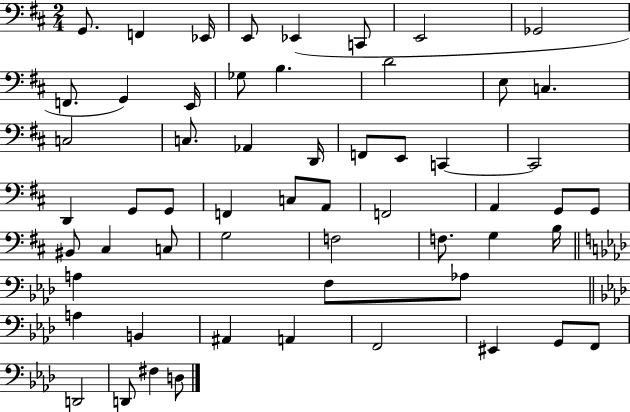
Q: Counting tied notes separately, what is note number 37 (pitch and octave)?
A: C3